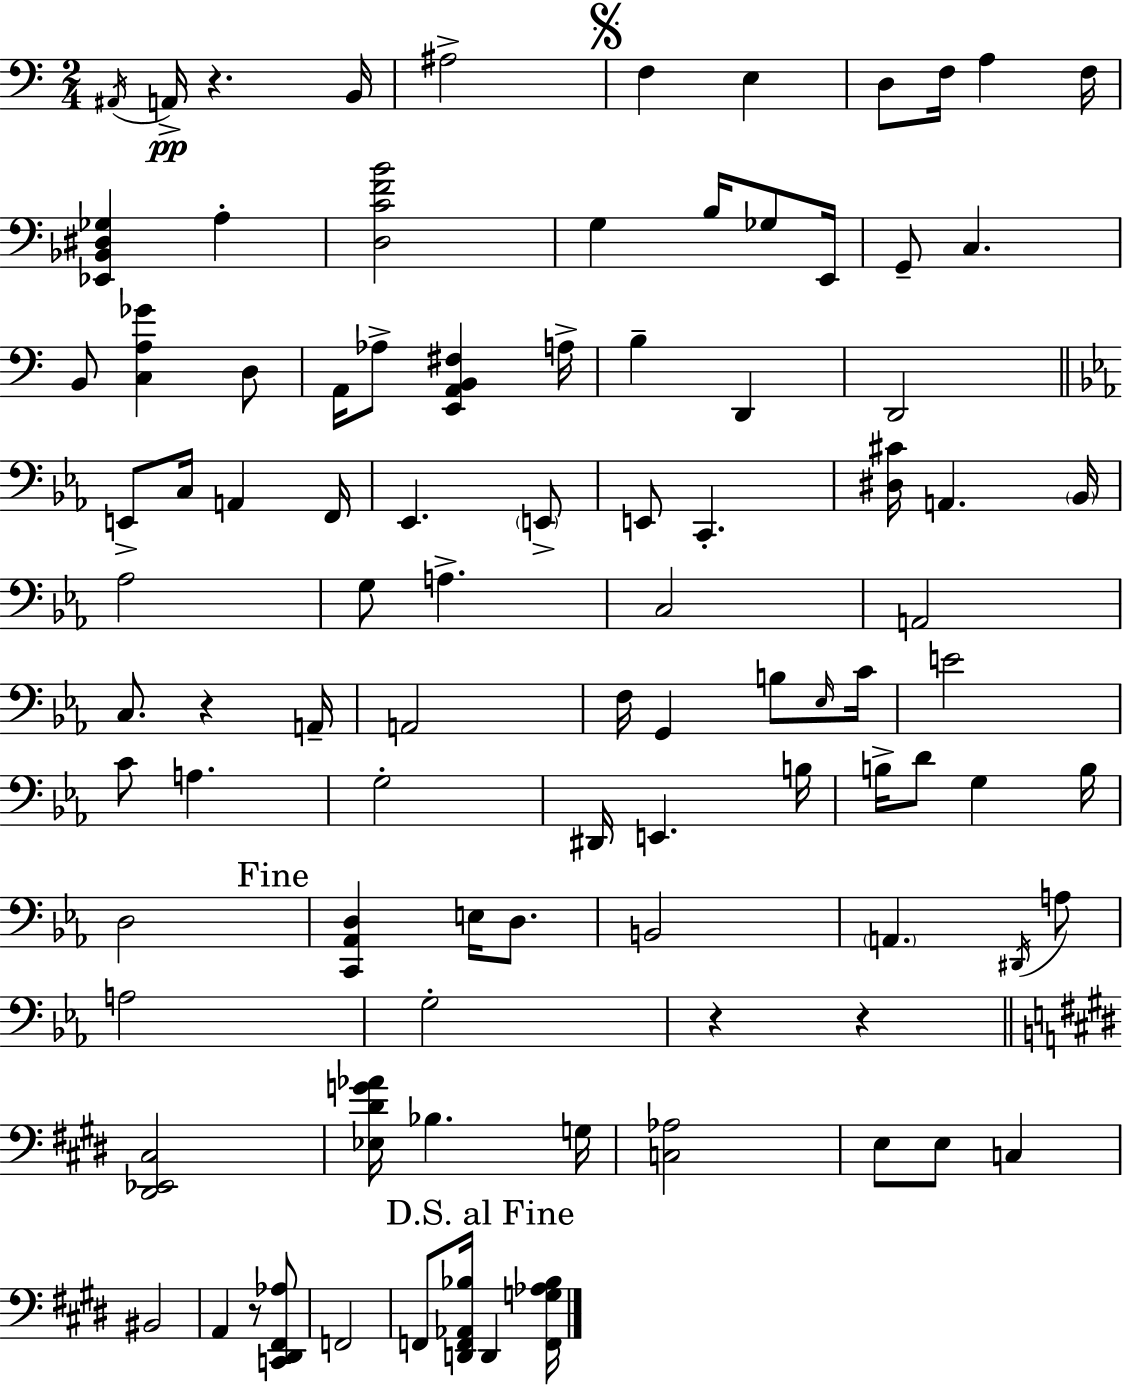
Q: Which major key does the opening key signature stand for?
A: C major